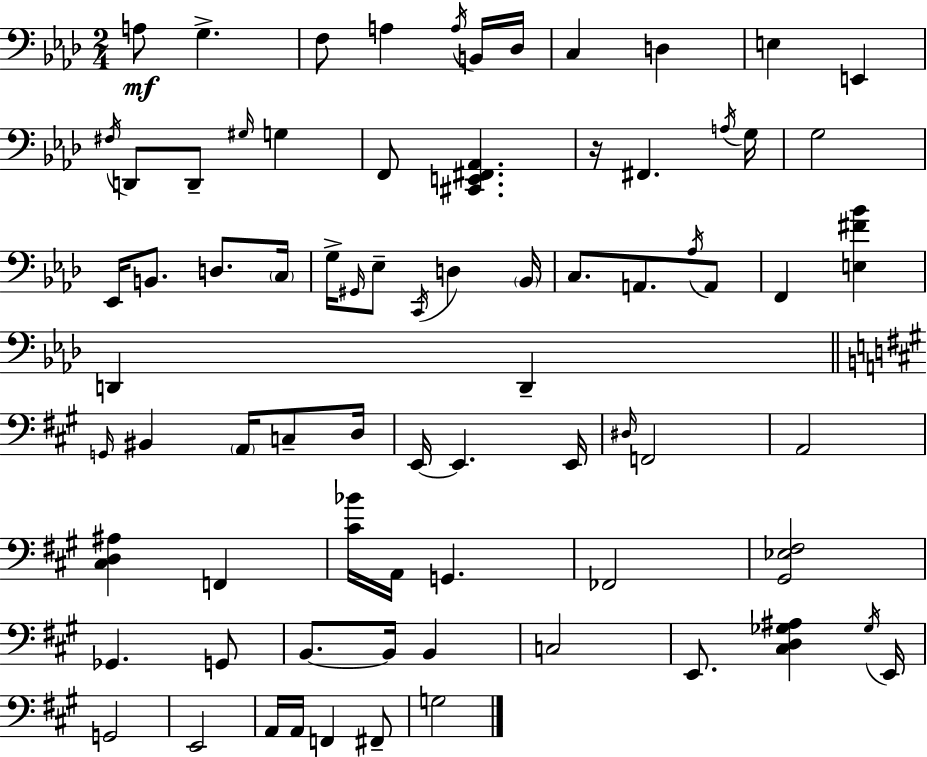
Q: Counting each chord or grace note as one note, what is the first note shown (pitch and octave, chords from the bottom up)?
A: A3